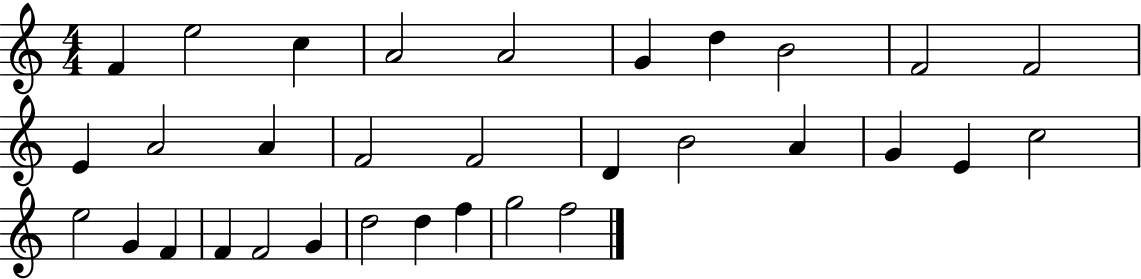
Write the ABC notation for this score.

X:1
T:
M:4/4
L:1/8
K:C
F2 e4 c2 | A4 A4 | G2 d2 B4 | F4 F4 |
E2 A4 A2 | F4 F4 | D2 B4 A2 | G2 E2 c4 |
e4 G2 F2 | F2 F4 G2 | d4 d2 f2 | g4 f4 |]